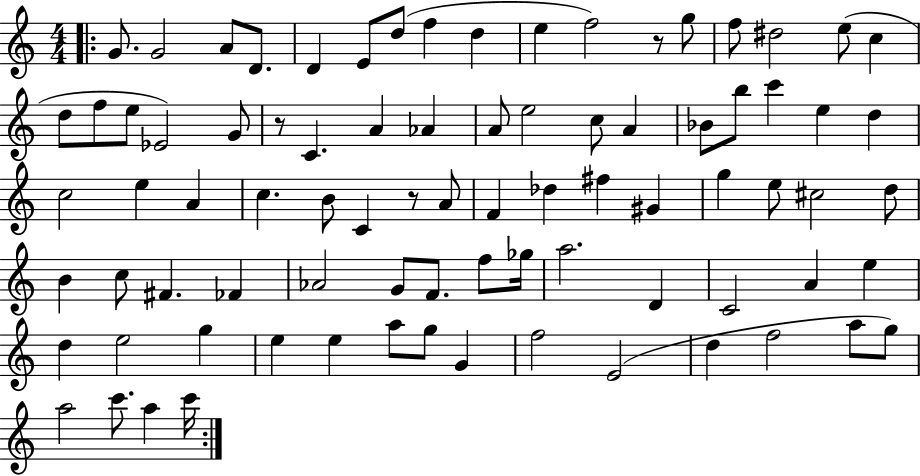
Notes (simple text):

G4/e. G4/h A4/e D4/e. D4/q E4/e D5/e F5/q D5/q E5/q F5/h R/e G5/e F5/e D#5/h E5/e C5/q D5/e F5/e E5/e Eb4/h G4/e R/e C4/q. A4/q Ab4/q A4/e E5/h C5/e A4/q Bb4/e B5/e C6/q E5/q D5/q C5/h E5/q A4/q C5/q. B4/e C4/q R/e A4/e F4/q Db5/q F#5/q G#4/q G5/q E5/e C#5/h D5/e B4/q C5/e F#4/q. Fb4/q Ab4/h G4/e F4/e. F5/e Gb5/s A5/h. D4/q C4/h A4/q E5/q D5/q E5/h G5/q E5/q E5/q A5/e G5/e G4/q F5/h E4/h D5/q F5/h A5/e G5/e A5/h C6/e. A5/q C6/s